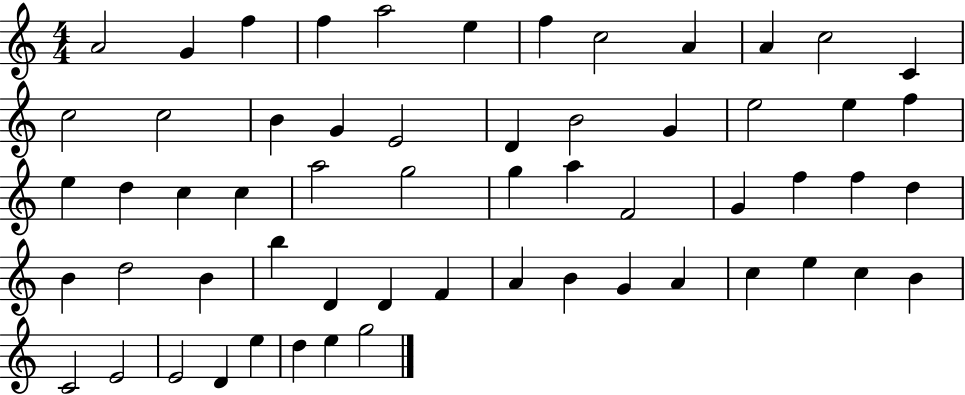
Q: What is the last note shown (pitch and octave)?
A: G5